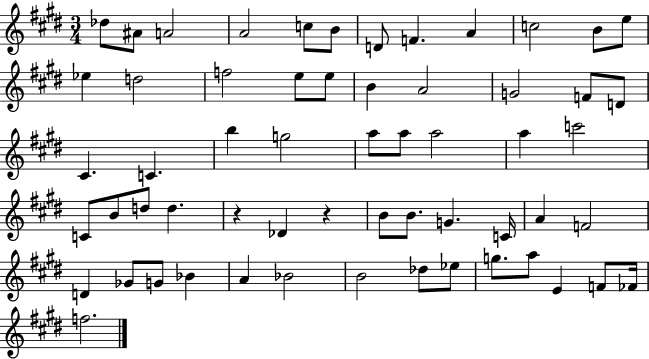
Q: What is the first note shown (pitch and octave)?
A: Db5